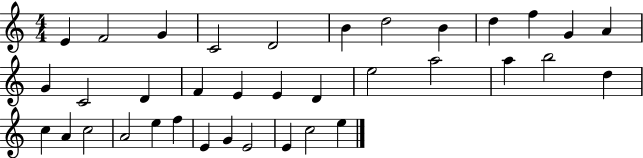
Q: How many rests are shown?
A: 0